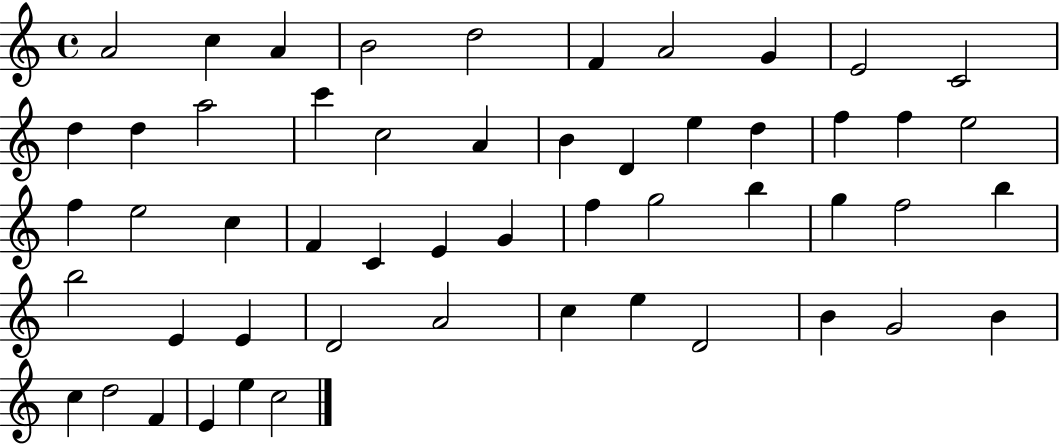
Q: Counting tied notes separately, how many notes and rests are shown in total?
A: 53